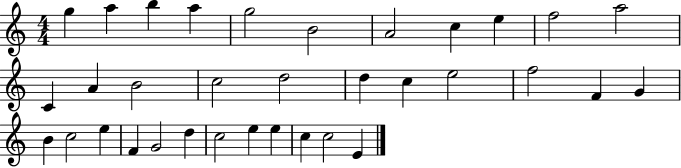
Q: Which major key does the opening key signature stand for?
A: C major